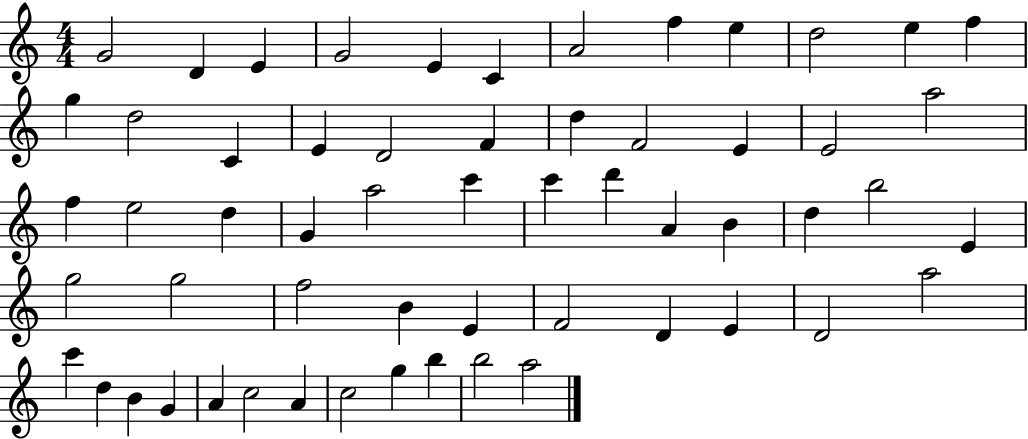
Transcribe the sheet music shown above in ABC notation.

X:1
T:
M:4/4
L:1/8
K:C
G4 D2 E2 | G4 E2 C2 | A4 f2 e2 | d4 e2 f2 |
g2 d4 C2 | E2 D4 F2 | d2 F4 E2 | E4 a4 |
f2 e4 d2 | G2 a4 c'2 | c'2 d'2 A2 B2 | d2 b4 E2 |
g4 g4 | f4 B2 E2 | F4 D2 E2 | D4 a4 |
c'2 d2 B2 G2 | A2 c4 A2 | c4 g2 b2 | b4 a4 |]